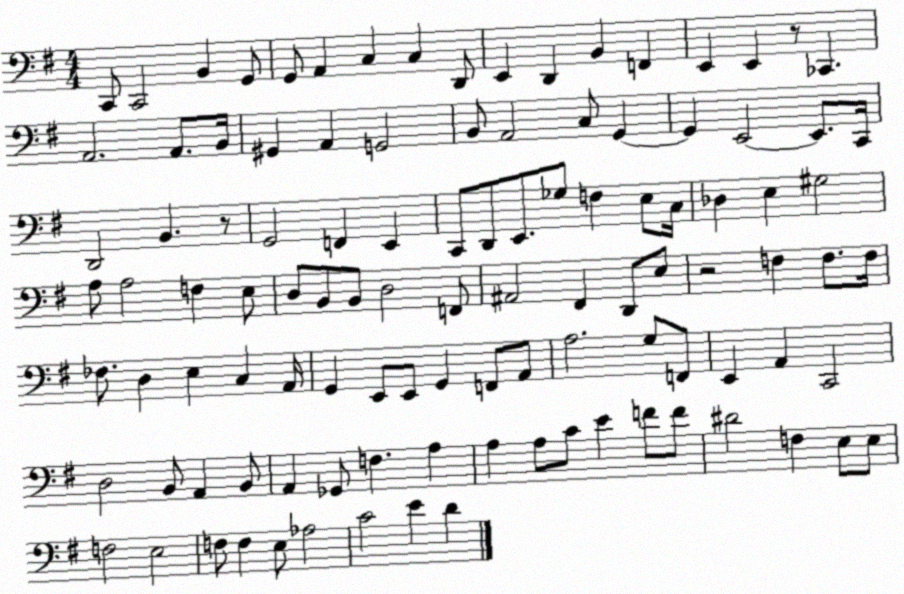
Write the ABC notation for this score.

X:1
T:
M:4/4
L:1/8
K:G clef=bass
C,, C,,4 B,,2 G,, | G,, A,,2 C,2 C,2 D,, | E,,2 D,,2 B,,2 =F,,2 | E,,2 E,,2 z _C,,3 |
A,,6 A,,3/2 B,,/2 | ^G,,2 A,,2 =G,,4 | B,, A,,4 C, G,,2- | G,,2 E,,4- E,,3/2 C,,/2 |
D,,4 B,,3 z | G,,4 =F,,2 E,,2 | C,, D,, E,,3/2 _G, =F,2 E, C,/2 | _D,2 E,2 ^G,4 |
A, A,4 =F,2 E, | D, B,, B,, D,4 =F,, | ^A,,4 F,,2 D,, E, | z4 =F,2 =F,3/2 =F,/2 |
_F,3/2 D,2 E,2 C,2 A,,/2 | G,,2 E,, E,, G,,2 =F,, A,, | A,6 G, =F,, | E,,2 A,,2 C,,4 |
D,4 B,, A,,2 B,, | A,,2 _G,, =F,3 A,2 | A,2 A, C E2 =F =F | ^D4 =F,2 E, E, |
=F,4 E,4 | =F, =F,2 E, _A,4 | C4 E2 D2 |]